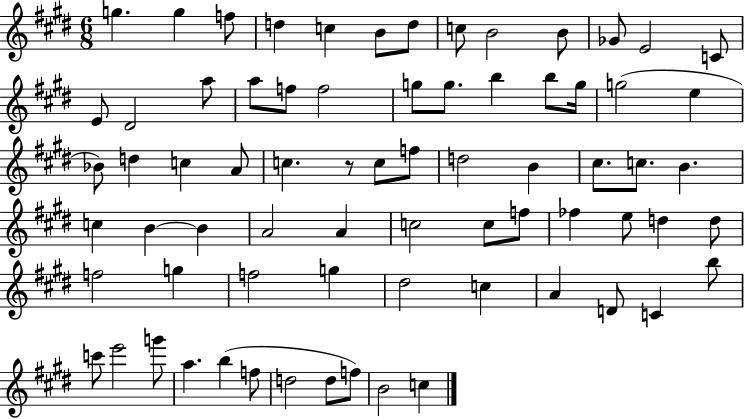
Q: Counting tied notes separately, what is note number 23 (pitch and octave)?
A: B5